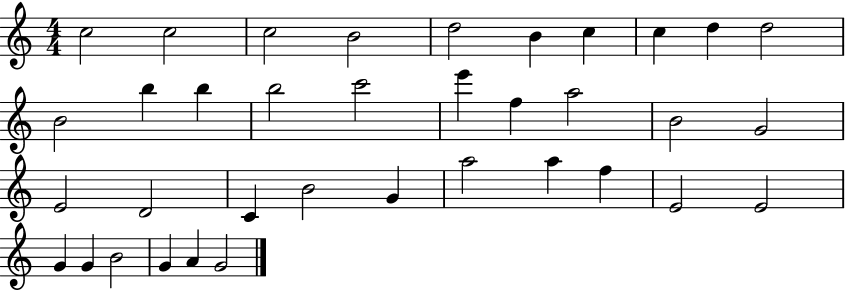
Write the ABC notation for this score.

X:1
T:
M:4/4
L:1/8
K:C
c4 c4 | c4 B4 | d4 B2 c2 | c2 d2 d4 |
B4 b2 b2 | b4 c'4 | e'2 f2 a4 | B4 G4 |
E4 D4 | C2 B4 G2 | a4 a2 f2 | E4 E4 |
G2 G2 B4 | G2 A2 G4 |]